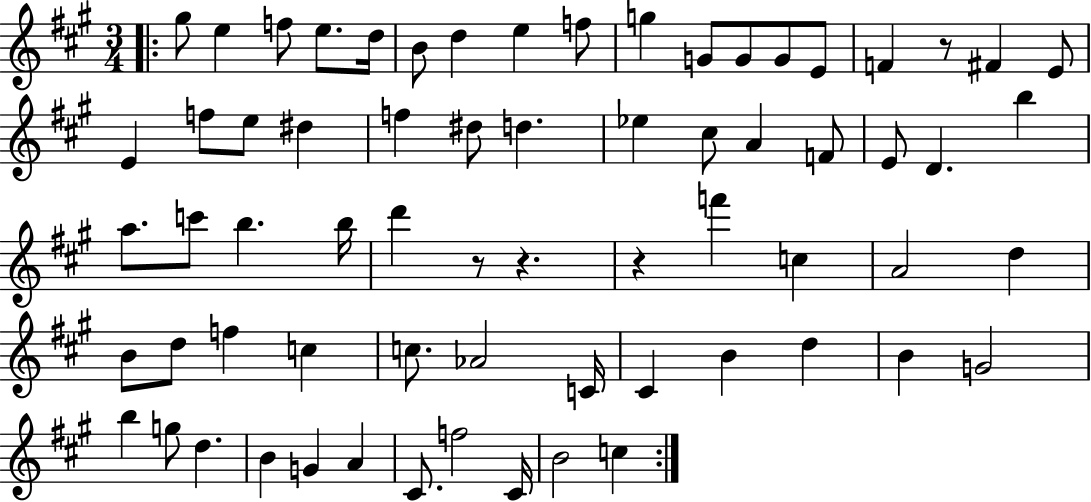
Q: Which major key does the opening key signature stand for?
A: A major